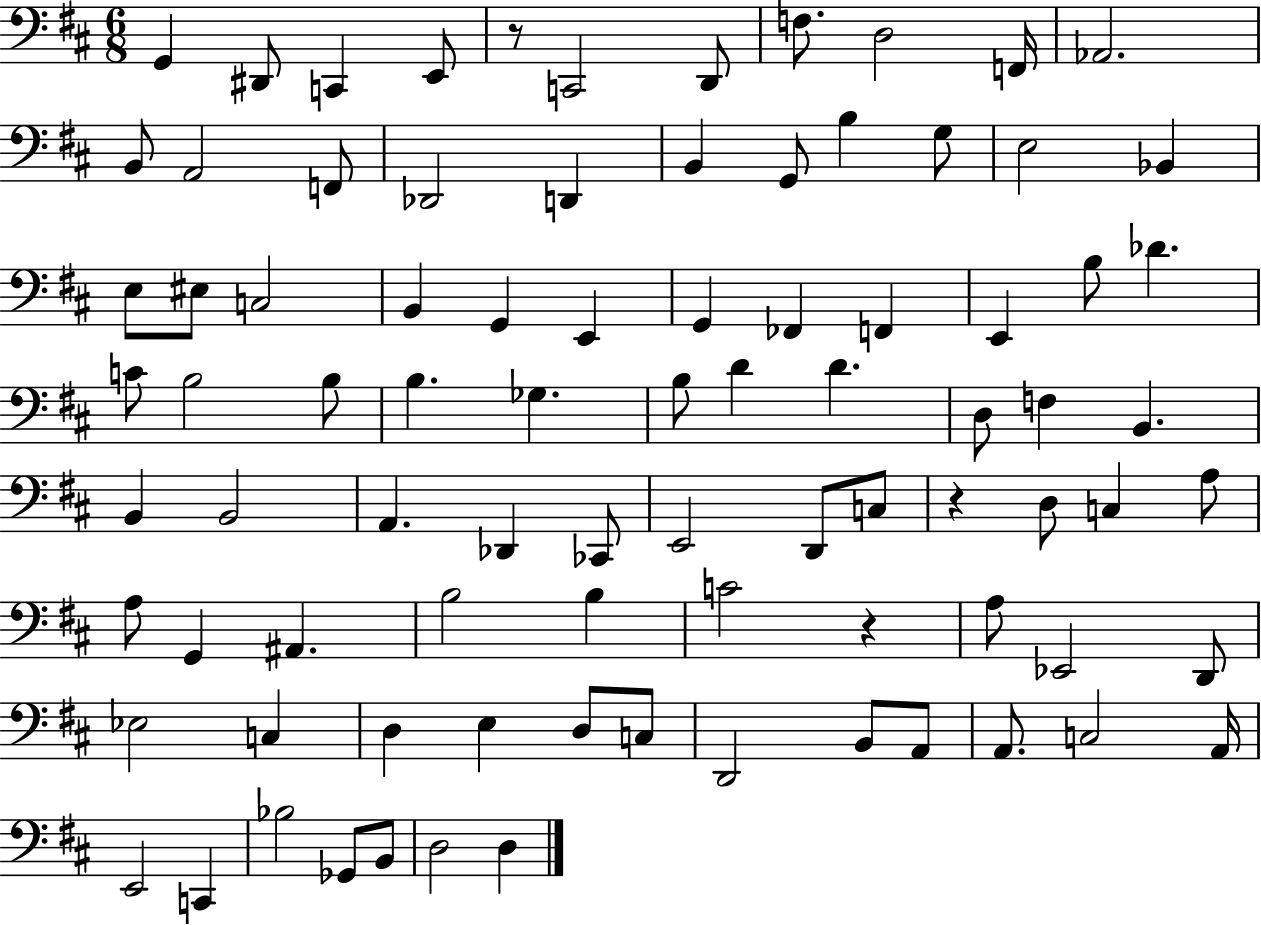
G2/q D#2/e C2/q E2/e R/e C2/h D2/e F3/e. D3/h F2/s Ab2/h. B2/e A2/h F2/e Db2/h D2/q B2/q G2/e B3/q G3/e E3/h Bb2/q E3/e E#3/e C3/h B2/q G2/q E2/q G2/q Fb2/q F2/q E2/q B3/e Db4/q. C4/e B3/h B3/e B3/q. Gb3/q. B3/e D4/q D4/q. D3/e F3/q B2/q. B2/q B2/h A2/q. Db2/q Cb2/e E2/h D2/e C3/e R/q D3/e C3/q A3/e A3/e G2/q A#2/q. B3/h B3/q C4/h R/q A3/e Eb2/h D2/e Eb3/h C3/q D3/q E3/q D3/e C3/e D2/h B2/e A2/e A2/e. C3/h A2/s E2/h C2/q Bb3/h Gb2/e B2/e D3/h D3/q